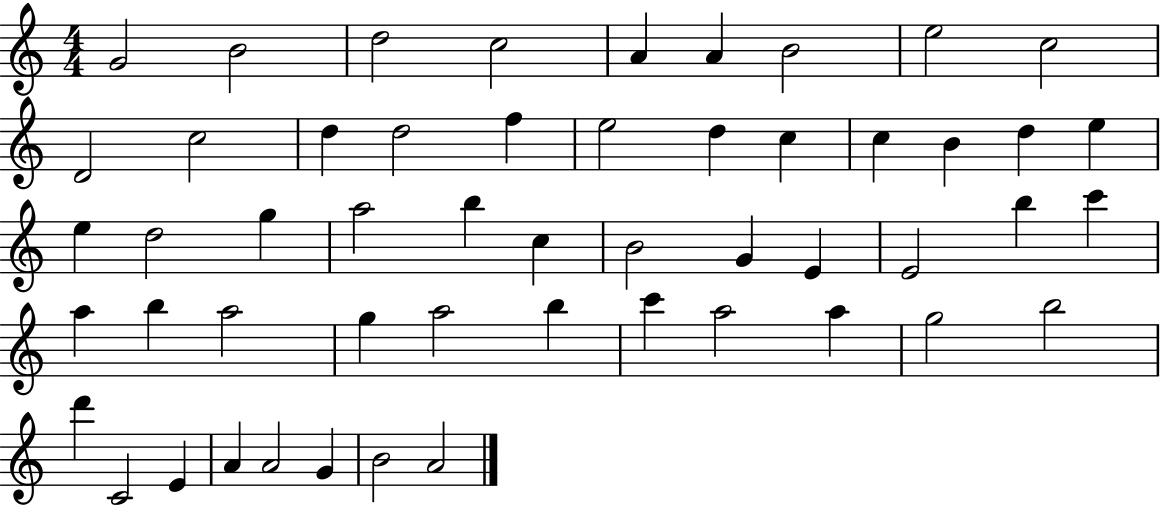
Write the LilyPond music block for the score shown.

{
  \clef treble
  \numericTimeSignature
  \time 4/4
  \key c \major
  g'2 b'2 | d''2 c''2 | a'4 a'4 b'2 | e''2 c''2 | \break d'2 c''2 | d''4 d''2 f''4 | e''2 d''4 c''4 | c''4 b'4 d''4 e''4 | \break e''4 d''2 g''4 | a''2 b''4 c''4 | b'2 g'4 e'4 | e'2 b''4 c'''4 | \break a''4 b''4 a''2 | g''4 a''2 b''4 | c'''4 a''2 a''4 | g''2 b''2 | \break d'''4 c'2 e'4 | a'4 a'2 g'4 | b'2 a'2 | \bar "|."
}